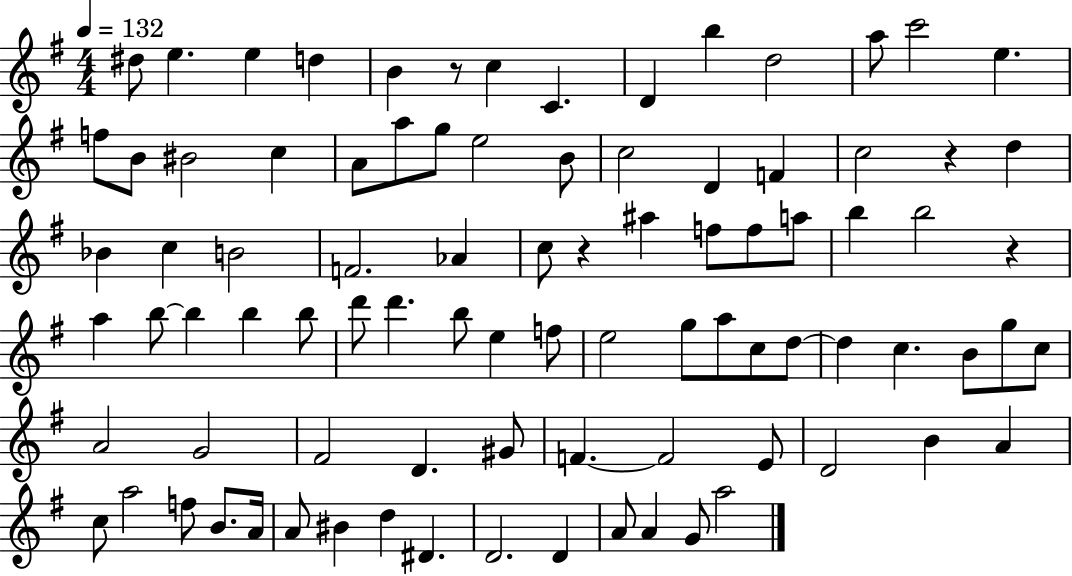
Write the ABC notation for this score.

X:1
T:
M:4/4
L:1/8
Q:1/4=132
K:G
^d e3 e2 =d2 | B2 z c2 C3 | D2 b2 d4 | a c'4 e3 |
=f B ^B4 c2 | A a g e4 B | c4 D2 =F2 | c4 z2 d2 |
_B2 c2 =B4 | =F6 _A2 | c z2 ^a2 =f =f =a | b2 b4 z2 |
a2 b- b2 b2 b | d' d'3 b e2 =f | e4 g a c d- | d2 c3 B g c |
A4 G4 | F4 D3 ^G | =F3- =F4 E | D4 B2 A2 |
c a4 =f B3/2 A/2 | A ^B2 d2 ^D3 | D6 D2 | A A2 G a4 |]